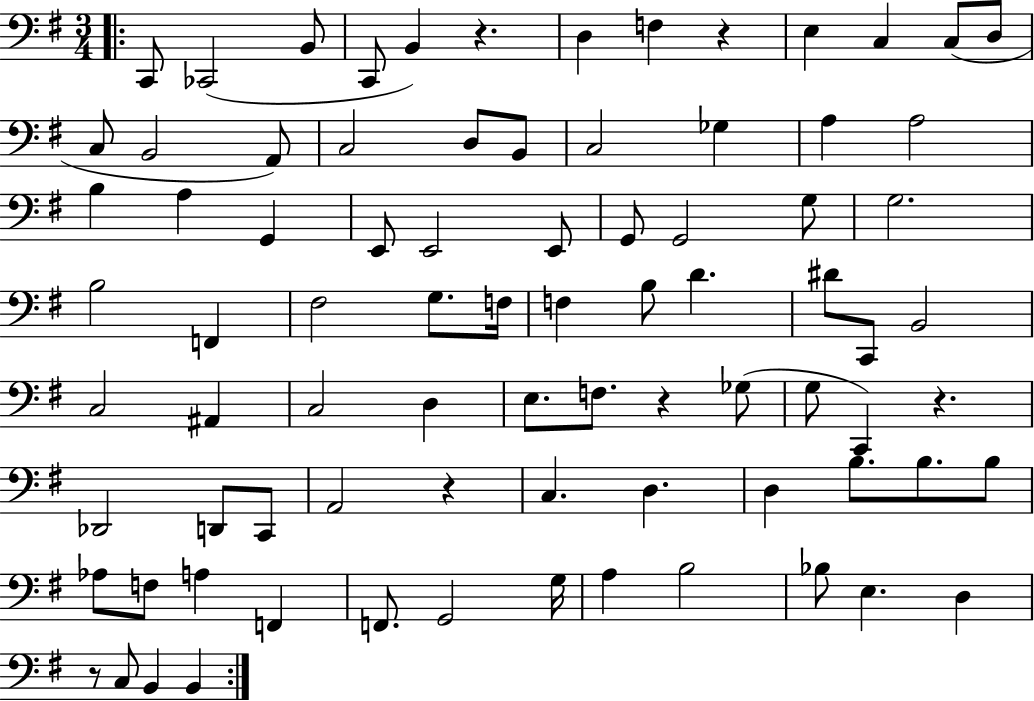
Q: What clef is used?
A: bass